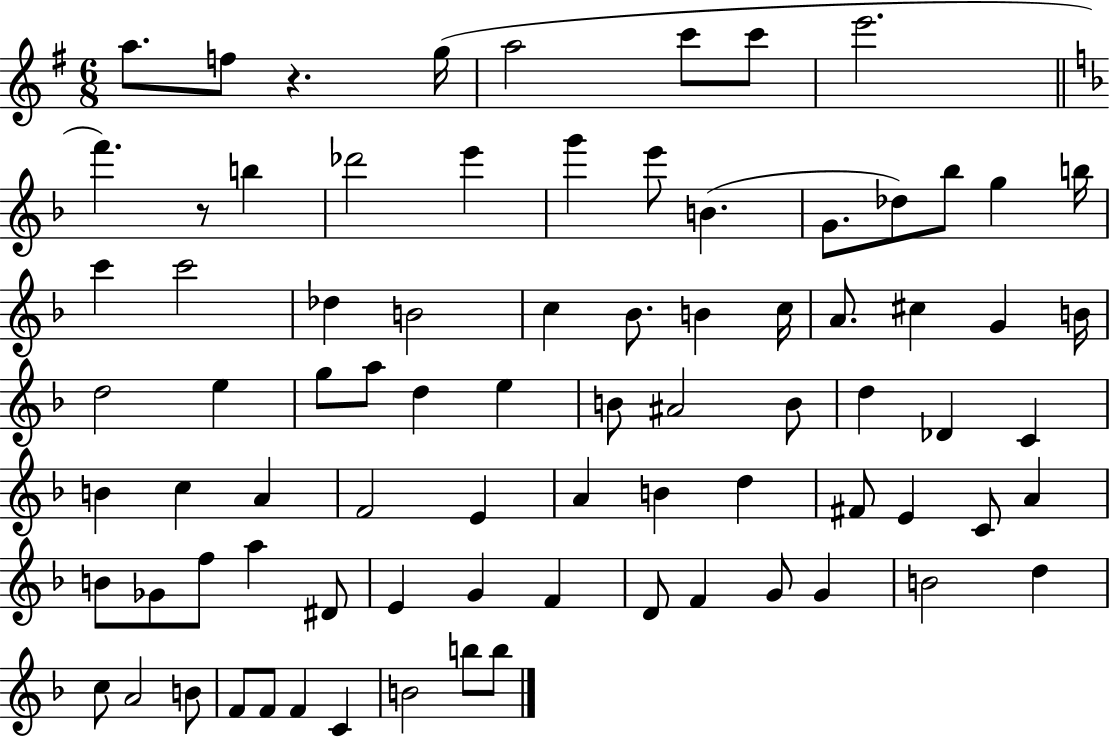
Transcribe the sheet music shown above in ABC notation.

X:1
T:
M:6/8
L:1/8
K:G
a3/2 =f z3 (g/2 | a4 c' c' | e'6 ||
K:F
f'3) z =b2 | _d'4 e'2 | g'2 e' (=B3 | G3/2 _d) b g2 =b/2 |
c'2 c'4 | _d2 =B4 | c2 B3/2 =B2 c/2 | A3/2 ^c2 G2 =B/2 |
d4 e2 | g a d2 e2 | =B ^A4 =B | d2 _D2 C2 |
=B2 c2 A2 | F4 E2 | A2 =B2 d2 | ^F E2 C A2 |
=B _G f a2 ^D | E2 G2 F2 | D F2 G G2 | =B4 d2 |
c A4 =B | F F F2 C2 | =B4 =b =b |]